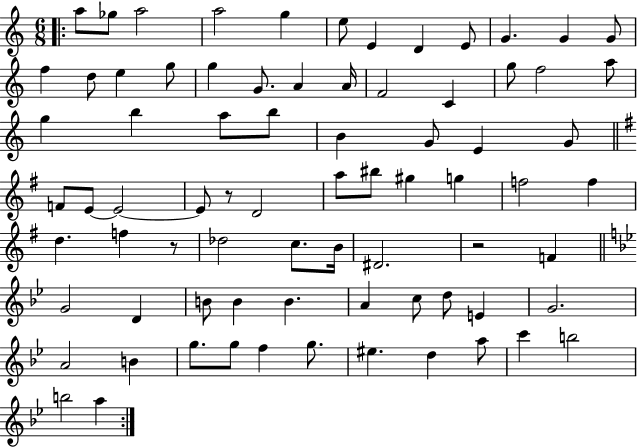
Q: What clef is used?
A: treble